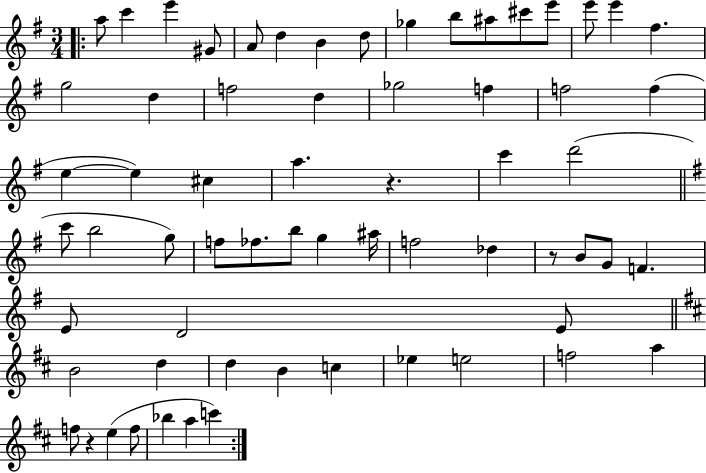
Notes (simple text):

A5/e C6/q E6/q G#4/e A4/e D5/q B4/q D5/e Gb5/q B5/e A#5/e C#6/e E6/e E6/e E6/q F#5/q. G5/h D5/q F5/h D5/q Gb5/h F5/q F5/h F5/q E5/q E5/q C#5/q A5/q. R/q. C6/q D6/h C6/e B5/h G5/e F5/e Fb5/e. B5/e G5/q A#5/s F5/h Db5/q R/e B4/e G4/e F4/q. E4/e D4/h E4/e B4/h D5/q D5/q B4/q C5/q Eb5/q E5/h F5/h A5/q F5/e R/q E5/q F5/e Bb5/q A5/q C6/q